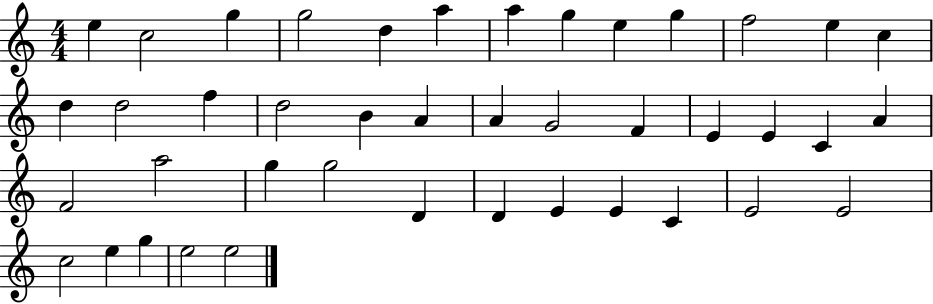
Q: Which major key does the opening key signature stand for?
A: C major